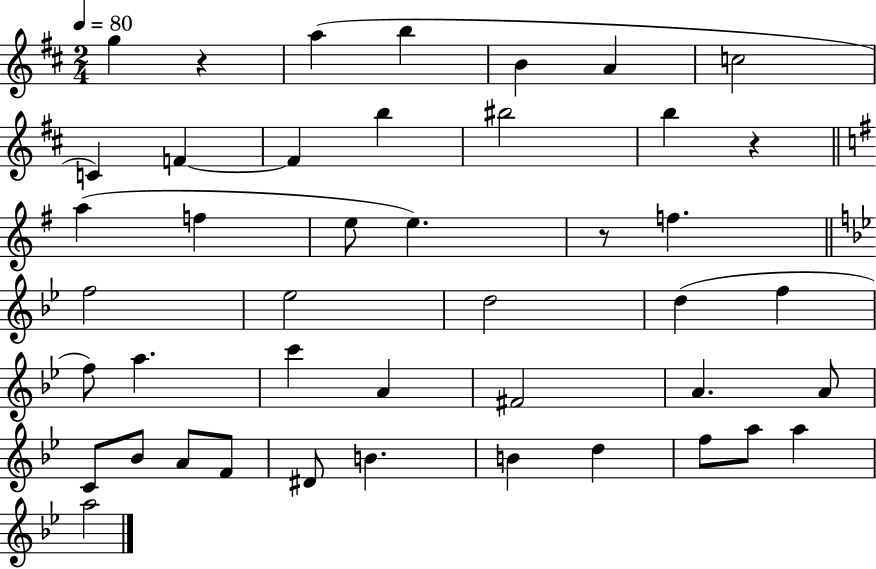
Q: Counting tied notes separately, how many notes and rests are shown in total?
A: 44